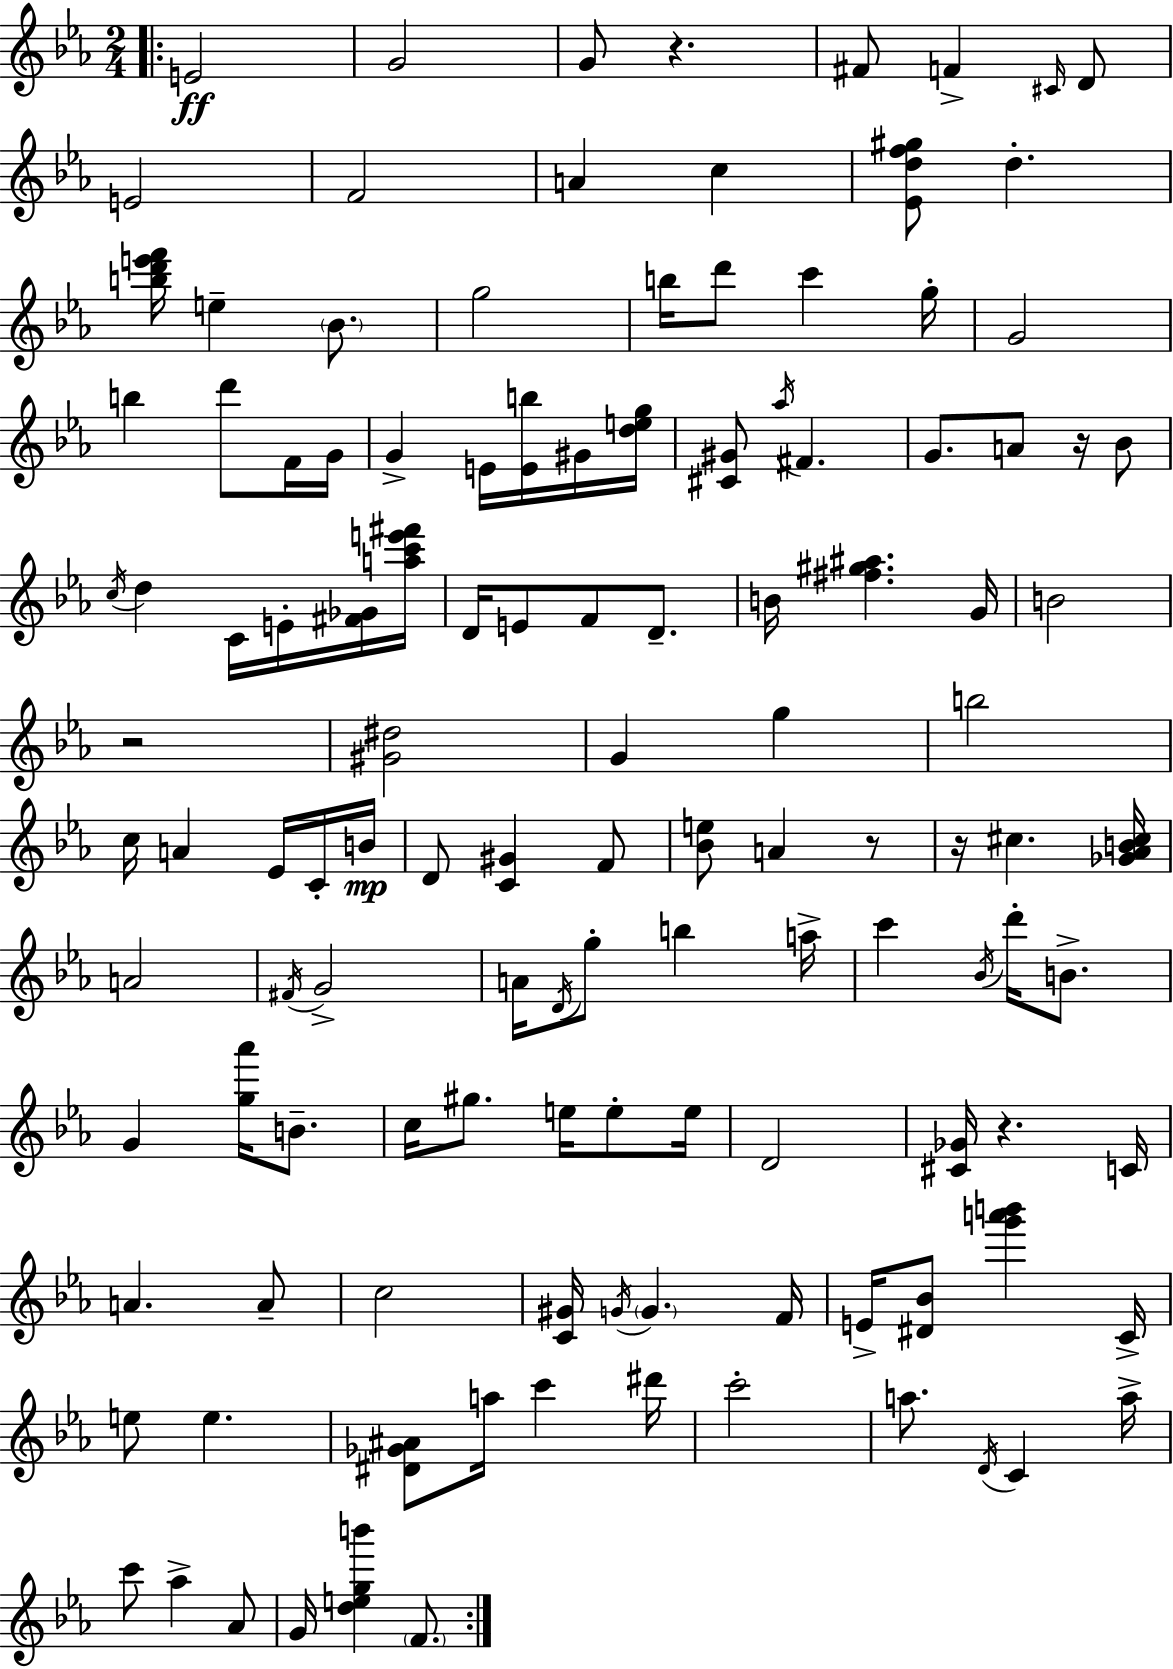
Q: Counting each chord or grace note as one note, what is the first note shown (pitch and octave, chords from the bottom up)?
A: E4